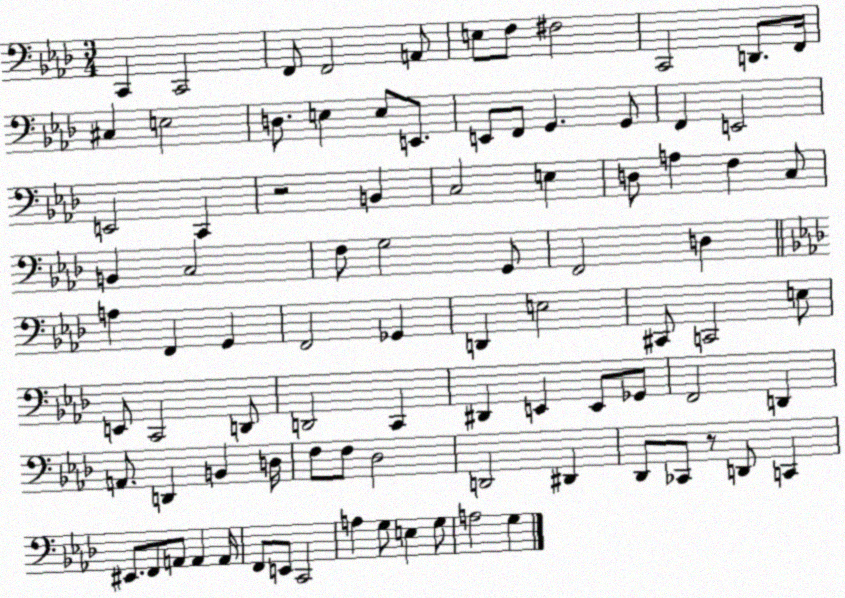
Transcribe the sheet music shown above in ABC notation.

X:1
T:
M:3/4
L:1/8
K:Ab clef=bass
C,,2 C,,4 | F,, F,,4 =A,, | =E, F, ^F,4 | C,,4 =D,,3/2 F,,/2 |
^C,2 =E,4 | =D,3/2 =E,2 =E, =E,,3/2 | =E,, F,, G,,3 G,, | F,,2 =E,,4 |
=E,,4 C,,2 | z4 =B,,2 | C,4 =E,2 | =D, =A,2 F,2 C, |
=B,,2 C,4 | F, G,4 G,, | F,,4 =D,2 ||
K:Ab clef=bass
=A,2 F,,2 G,,2 | F,,4 _G,,2 | =D,,2 =E,4 | ^C,, =C,,4 =E, |
=E,, C,,4 =D,, | =D,,4 C,,2 | ^D,,2 =E,,2 =E,, _G,, | F,,4 =D,,2 |
=A,,3/2 =D,,2 =B,,2 =D,/2 | F, F, D,4 | =D,,4 ^D,,2 | D,, _C,, z =D,, =C,,2 |
^E,,3/2 F,, =A,, =A,,2 =A,,/2 | F,, =E,, C,,4 | =A,2 G, =E,2 G, | =A,4 G,2 |]